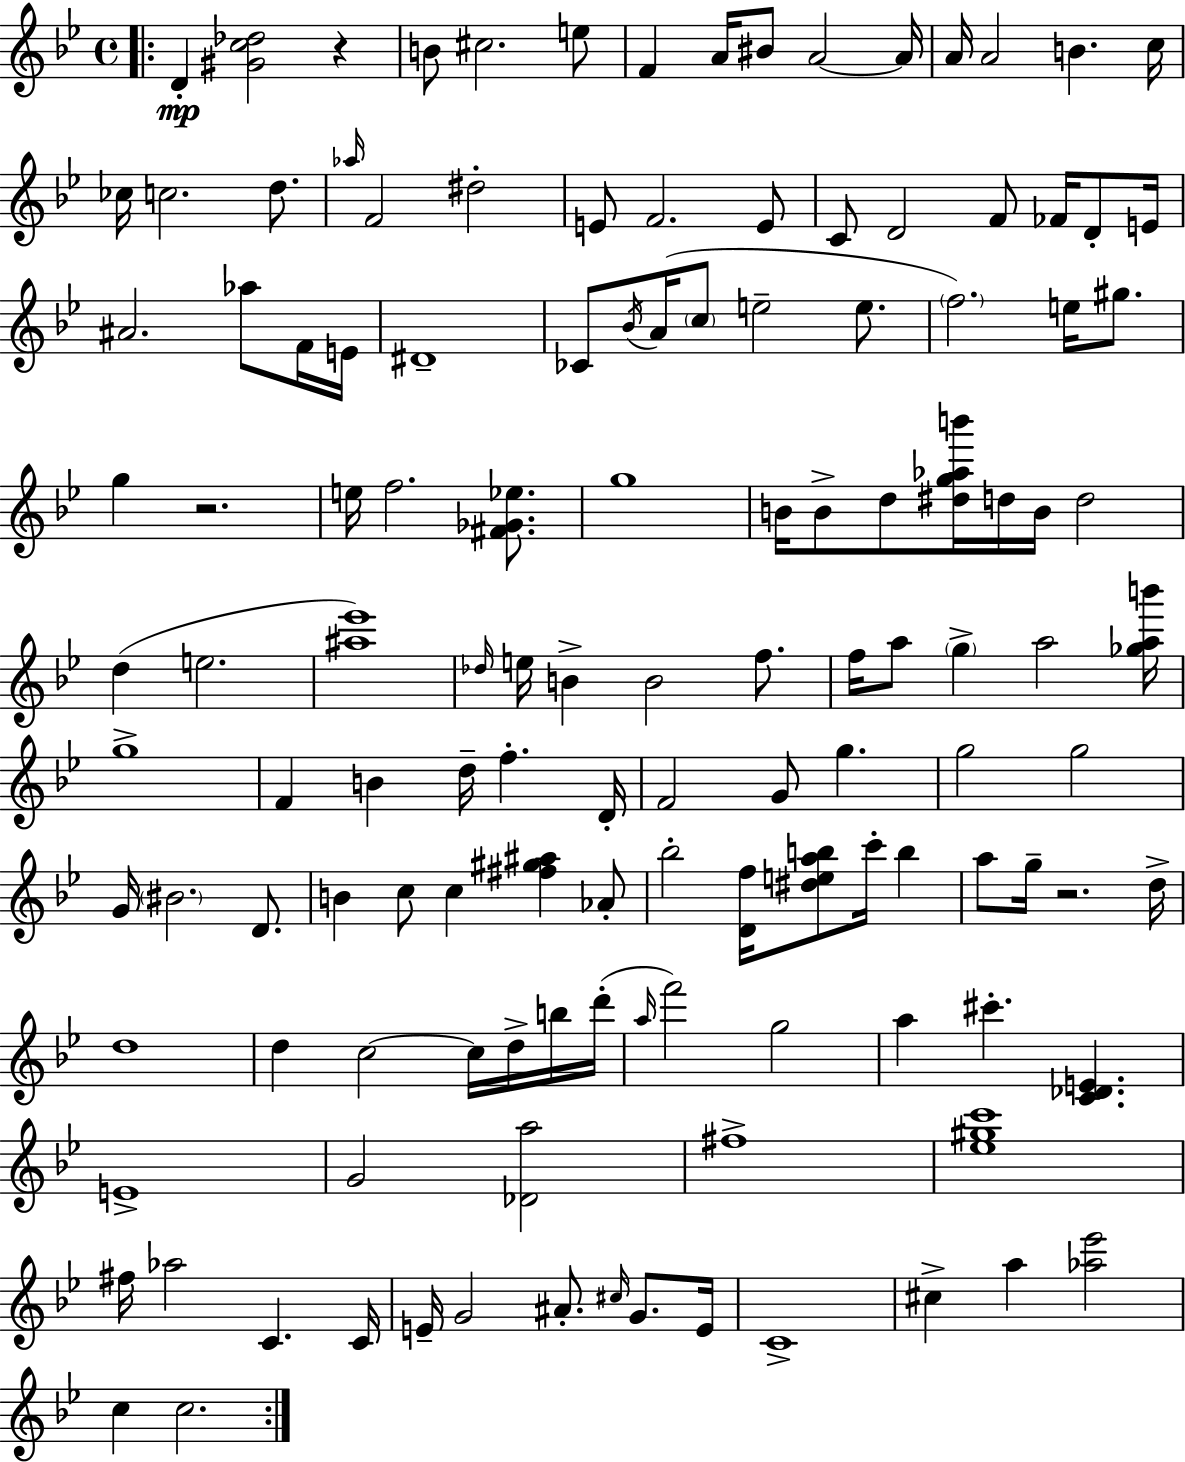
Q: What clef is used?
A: treble